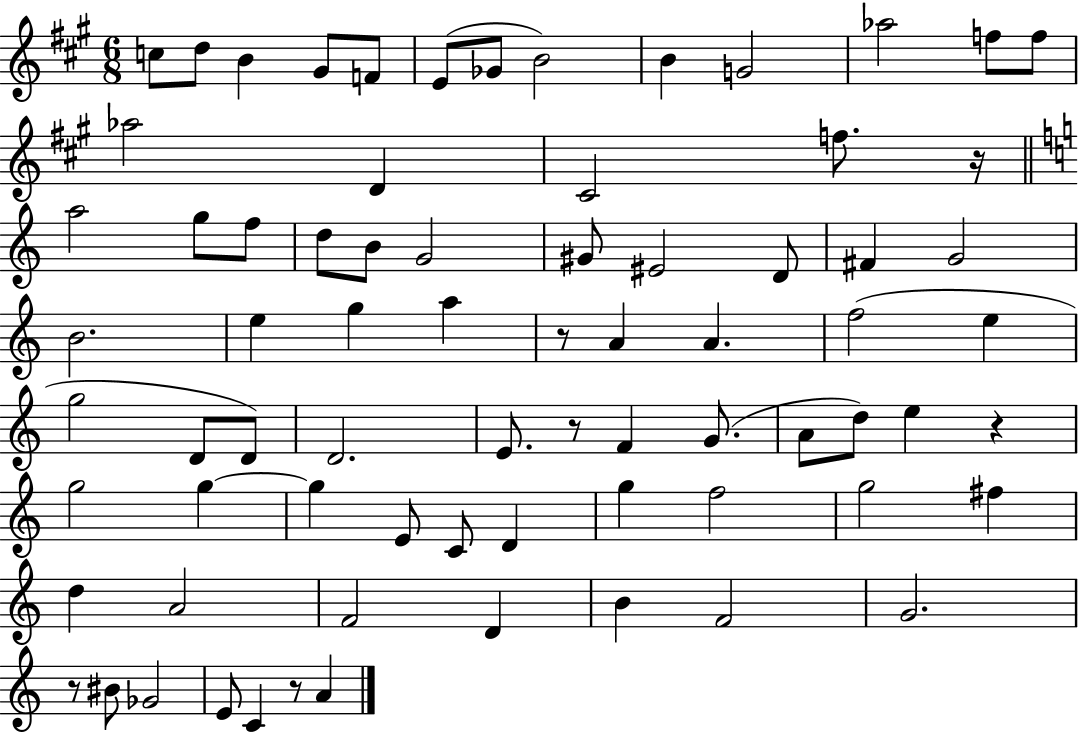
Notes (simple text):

C5/e D5/e B4/q G#4/e F4/e E4/e Gb4/e B4/h B4/q G4/h Ab5/h F5/e F5/e Ab5/h D4/q C#4/h F5/e. R/s A5/h G5/e F5/e D5/e B4/e G4/h G#4/e E#4/h D4/e F#4/q G4/h B4/h. E5/q G5/q A5/q R/e A4/q A4/q. F5/h E5/q G5/h D4/e D4/e D4/h. E4/e. R/e F4/q G4/e. A4/e D5/e E5/q R/q G5/h G5/q G5/q E4/e C4/e D4/q G5/q F5/h G5/h F#5/q D5/q A4/h F4/h D4/q B4/q F4/h G4/h. R/e B#4/e Gb4/h E4/e C4/q R/e A4/q